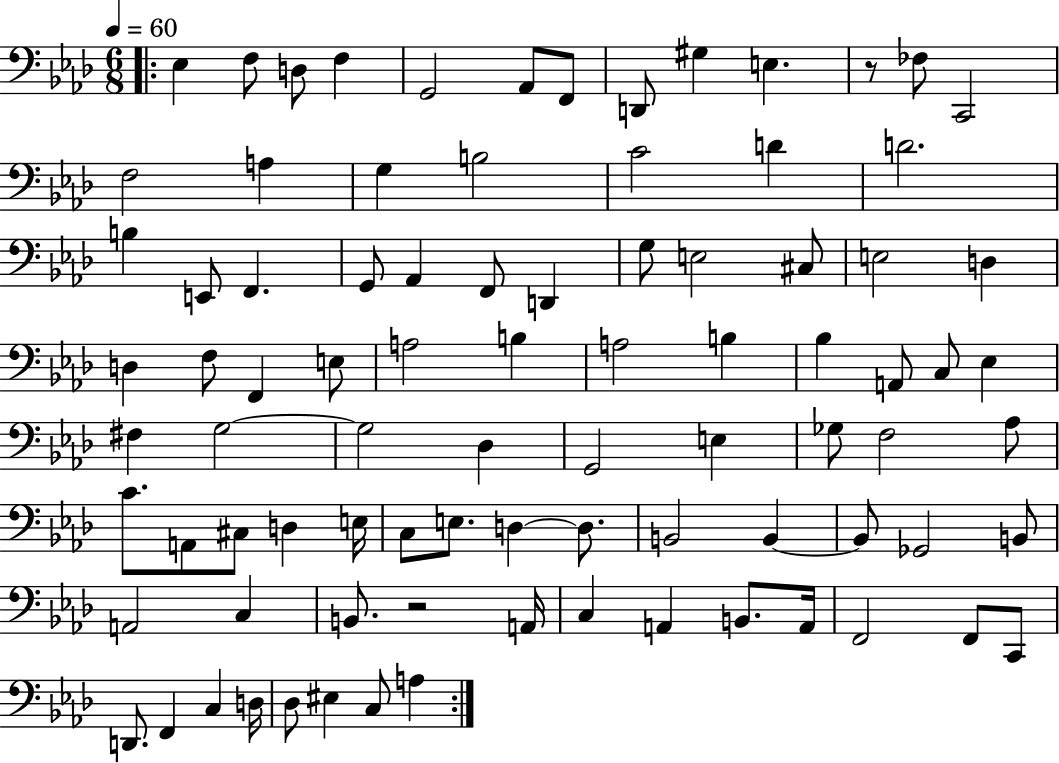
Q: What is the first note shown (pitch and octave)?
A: Eb3